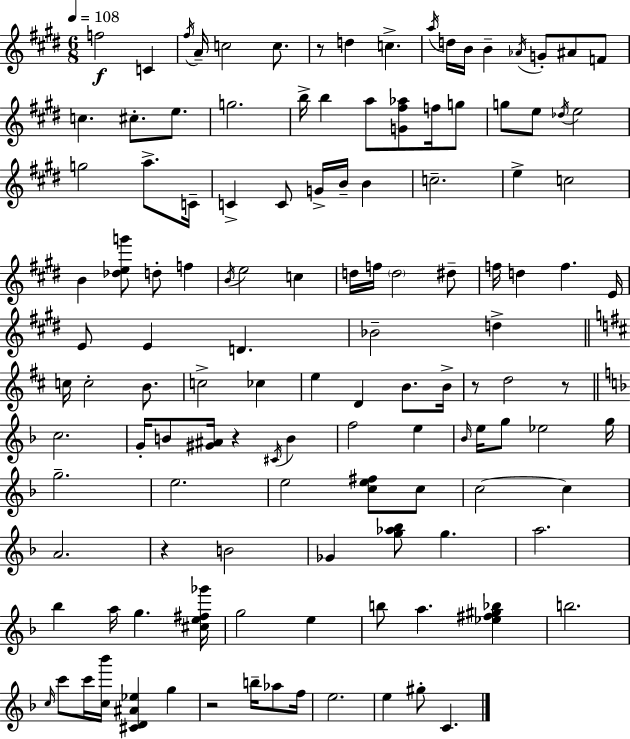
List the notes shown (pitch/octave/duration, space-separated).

F5/h C4/q {F#5/s} A4/s C5/h C5/e. R/e D5/q C5/q. {A5/s} D5/s B4/s B4/q {Ab4/s} G4/e A#4/e F4/e C5/q. C#5/e. E5/e. G5/h. B5/s B5/q A5/e [G4,F#5,Ab5]/e F5/s G5/e G5/e E5/e {Db5/s} E5/h G5/h A5/e. C4/s C4/q C4/e G4/s B4/s B4/q C5/h. E5/q C5/h B4/q [Db5,E5,G6]/e D5/e F5/q {B4/s} E5/h C5/q D5/s F5/s D5/h D#5/e F5/s D5/q F5/q. E4/s E4/e E4/q D4/q. Bb4/h D5/q C5/s C5/h B4/e. C5/h Cb5/q E5/q D4/q B4/e. B4/s R/e D5/h R/e C5/h. G4/s B4/e [G#4,A#4]/s R/q {C#4/s} B4/q F5/h E5/q {Bb4/s} E5/s G5/e Eb5/h G5/s G5/h. E5/h. E5/h [C5,E5,F#5]/e C5/e C5/h C5/q A4/h. R/q B4/h Gb4/q [G5,Ab5,Bb5]/e G5/q. A5/h. Bb5/q A5/s G5/q. [C#5,E5,F#5,Gb6]/s G5/h E5/q B5/e A5/q. [Eb5,F#5,G#5,Bb5]/q B5/h. {C5/s} C6/e C6/s [C5,Bb6]/s [C#4,D4,A#4,Eb5]/q G5/q R/h B5/s Ab5/e F5/s E5/h. E5/q G#5/e C4/q.